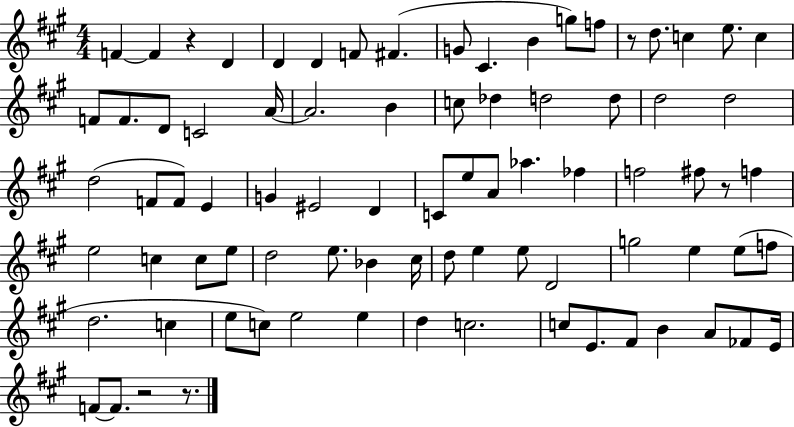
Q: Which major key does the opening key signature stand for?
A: A major